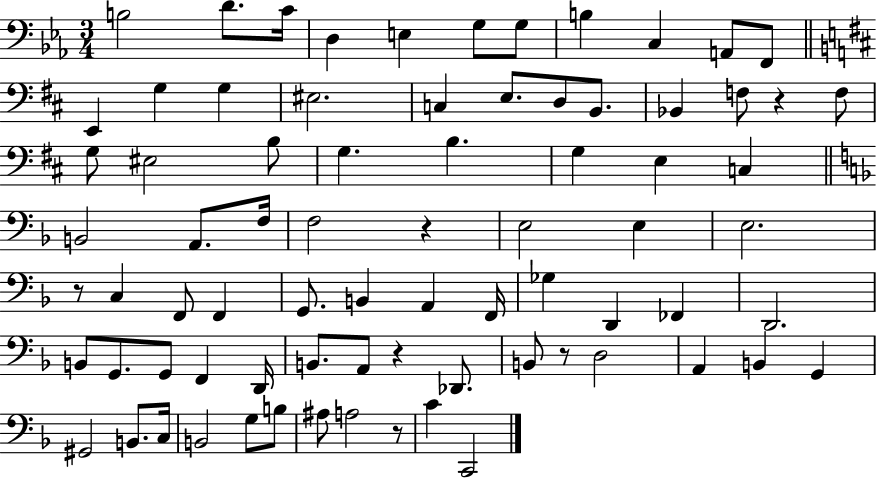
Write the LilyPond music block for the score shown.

{
  \clef bass
  \numericTimeSignature
  \time 3/4
  \key ees \major
  b2 d'8. c'16 | d4 e4 g8 g8 | b4 c4 a,8 f,8 | \bar "||" \break \key d \major e,4 g4 g4 | eis2. | c4 e8. d8 b,8. | bes,4 f8 r4 f8 | \break g8 eis2 b8 | g4. b4. | g4 e4 c4 | \bar "||" \break \key f \major b,2 a,8. f16 | f2 r4 | e2 e4 | e2. | \break r8 c4 f,8 f,4 | g,8. b,4 a,4 f,16 | ges4 d,4 fes,4 | d,2. | \break b,8 g,8. g,8 f,4 d,16 | b,8. a,8 r4 des,8. | b,8 r8 d2 | a,4 b,4 g,4 | \break gis,2 b,8. c16 | b,2 g8 b8 | ais8 a2 r8 | c'4 c,2 | \break \bar "|."
}